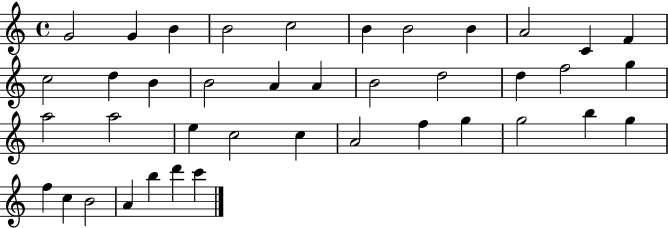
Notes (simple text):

G4/h G4/q B4/q B4/h C5/h B4/q B4/h B4/q A4/h C4/q F4/q C5/h D5/q B4/q B4/h A4/q A4/q B4/h D5/h D5/q F5/h G5/q A5/h A5/h E5/q C5/h C5/q A4/h F5/q G5/q G5/h B5/q G5/q F5/q C5/q B4/h A4/q B5/q D6/q C6/q